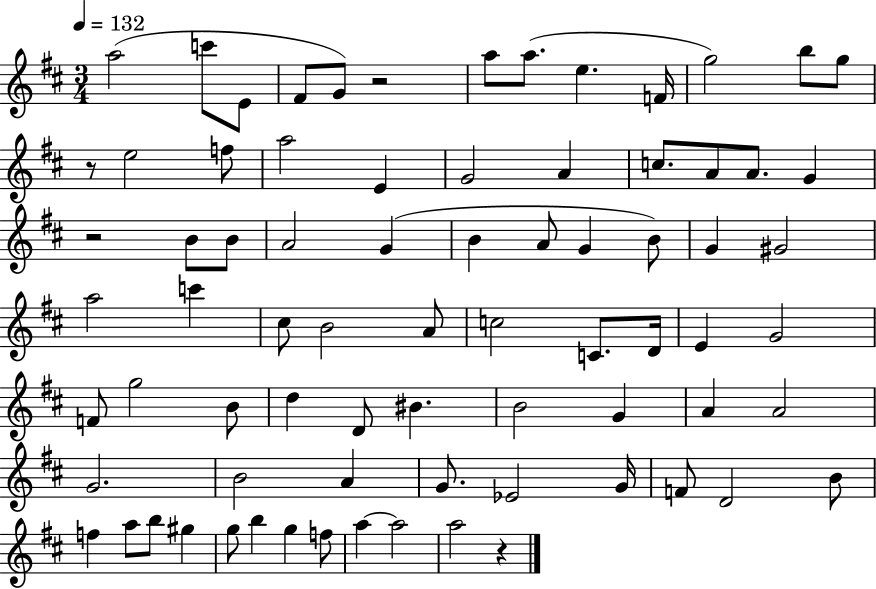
X:1
T:
M:3/4
L:1/8
Q:1/4=132
K:D
(a4 =c' E | F G) z4 | a (a3/2 e3 =F/2 | g4) b g |
z e4 =f | a4 E2 | G4 A2 | =c3/2 A A3/2 G2 |
z4 B B | A4 (G2 | B2 A G2 B) | G2 ^G4 |
a4 =c'2 | c B4 A | =c4 =C3/2 D/2 | E2 G4 |
=F g4 B | d2 D ^B3 | B4 G2 | A2 A4 |
G6 | B4 A2 | G3/2 _E4 G/2 | =F D4 B |
=f2 a b ^g2 | g b2 g2 =f | a2- a4 | a4 z2 |]